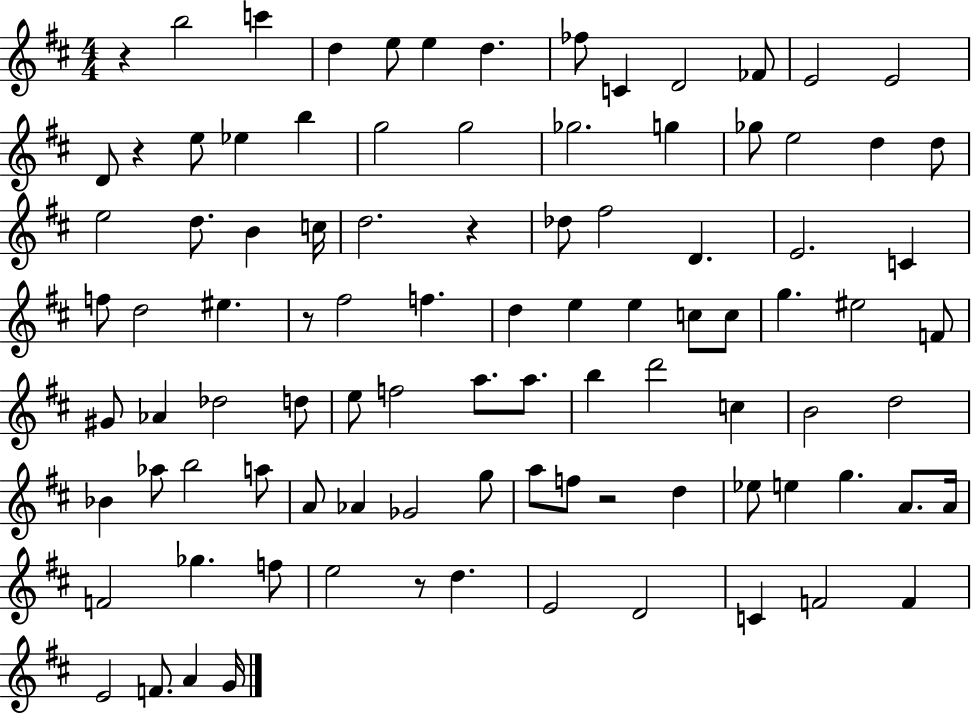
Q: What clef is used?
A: treble